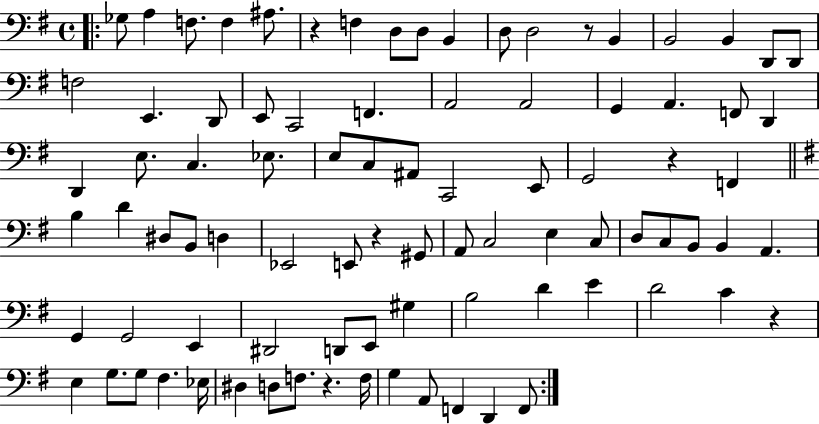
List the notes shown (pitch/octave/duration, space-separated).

Gb3/e A3/q F3/e. F3/q A#3/e. R/q F3/q D3/e D3/e B2/q D3/e D3/h R/e B2/q B2/h B2/q D2/e D2/e F3/h E2/q. D2/e E2/e C2/h F2/q. A2/h A2/h G2/q A2/q. F2/e D2/q D2/q E3/e. C3/q. Eb3/e. E3/e C3/e A#2/e C2/h E2/e G2/h R/q F2/q B3/q D4/q D#3/e B2/e D3/q Eb2/h E2/e R/q G#2/e A2/e C3/h E3/q C3/e D3/e C3/e B2/e B2/q A2/q. G2/q G2/h E2/q D#2/h D2/e E2/e G#3/q B3/h D4/q E4/q D4/h C4/q R/q E3/q G3/e. G3/e F#3/q. Eb3/s D#3/q D3/e F3/e. R/q. F3/s G3/q A2/e F2/q D2/q F2/e